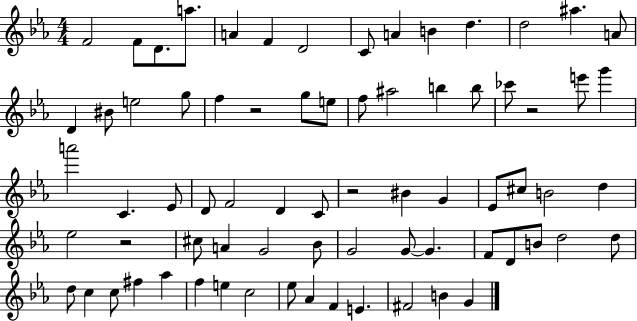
X:1
T:
M:4/4
L:1/8
K:Eb
F4 F D3/2 =a3/2 | =A2 F2 D4 | C =A2 =B2 d3 | d4 ^a3 =A |
D2 ^B =e4 g | f2 z4 g =e | f ^a4 =b2 =b | _c' z4 =e' g'2 |
=a'4 C3 E | D F4 D2 C | z4 ^B2 G2 | E ^c =B4 d2 |
e4 z4 | ^c =A2 G4 B | G4 G- G3 | F D =B d4 d |
d c2 c ^f2 a2 | f2 =e2 c4 | e A2 F2 =E3 | ^F4 =B2 G2 |]